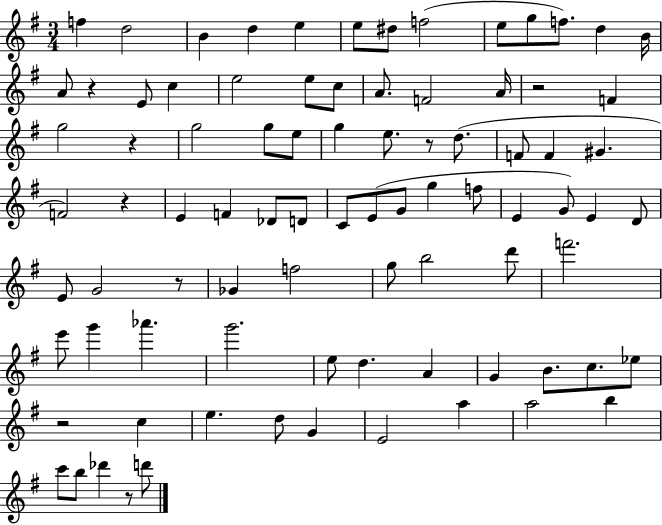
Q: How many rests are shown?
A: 8